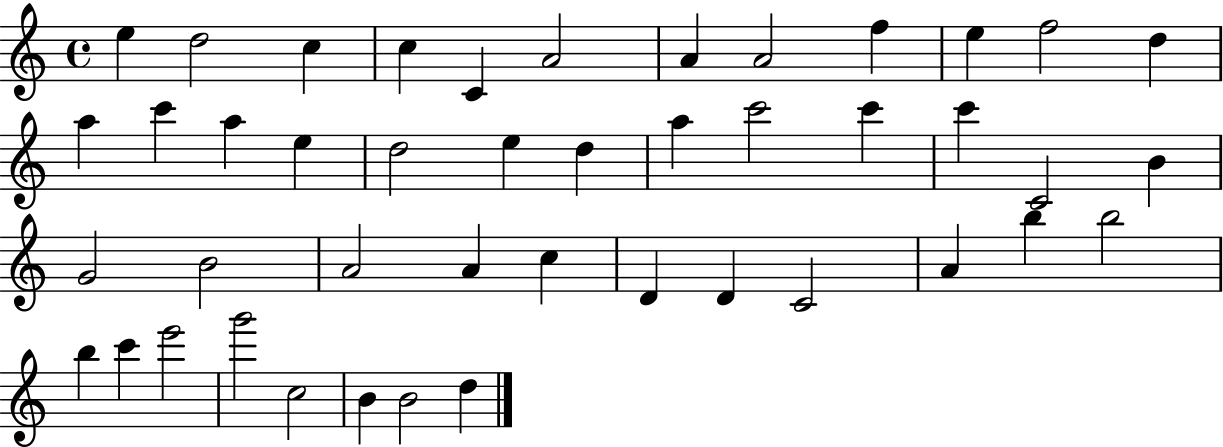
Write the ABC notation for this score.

X:1
T:
M:C
L:1/8
K:C
e2 d4 c2 | c2 C2 A4 | A2 A4 f2 | e2 f4 d2 |
a2 c'2 a2 e2 | d4 e2 d2 | a2 c'4 c'2 | c'2 C4 B2 |
G4 B4 | A4 A2 c2 | D2 D2 C4 | A2 b2 b4 |
b2 c'2 e'4 | g'4 c4 | B2 B4 d2 |]